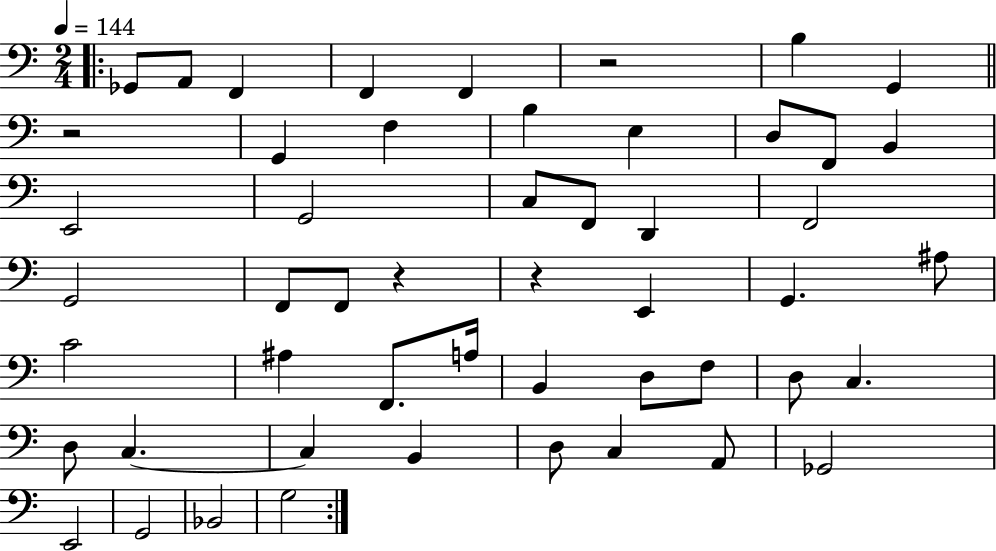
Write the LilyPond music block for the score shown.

{
  \clef bass
  \numericTimeSignature
  \time 2/4
  \key c \major
  \tempo 4 = 144
  \repeat volta 2 { \bar ".|:" ges,8 a,8 f,4 | f,4 f,4 | r2 | b4 g,4 | \break \bar "||" \break \key c \major r2 | g,4 f4 | b4 e4 | d8 f,8 b,4 | \break e,2 | g,2 | c8 f,8 d,4 | f,2 | \break g,2 | f,8 f,8 r4 | r4 e,4 | g,4. ais8 | \break c'2 | ais4 f,8. a16 | b,4 d8 f8 | d8 c4. | \break d8 c4.~ | c4 b,4 | d8 c4 a,8 | ges,2 | \break e,2 | g,2 | bes,2 | g2 | \break }
}